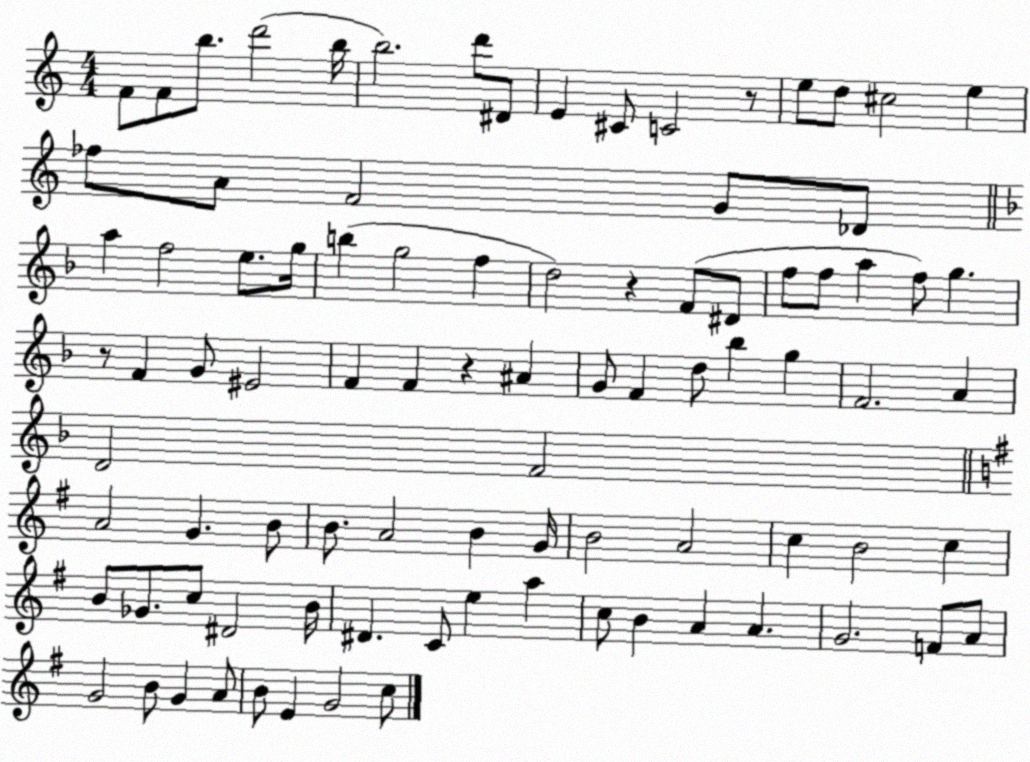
X:1
T:
M:4/4
L:1/8
K:C
F F b3/2 (d'4 b/2 | b6) d' ^D | E2 ^C =C4 z | e d ^c4 e2 |
_f A =F4 G _D ||
K:F
a2 f4 e3/2 g/2 | (=b2 g4 f2 | d4) z2 (F ^D | f f a2 f) g3 |
z F2 G ^E4 | F2 F2 z2 ^A2 | G F2 d b2 g2 | F6 A2 |
D4 F4 ||
K:G
A4 G3 B | B3/2 A4 B2 G/2 | B4 A4 | c2 B4 c2 |
B _G3/2 c ^D4 B/2 | ^D3 C e2 a2 | c B2 A2 A3 | G6 =F A |
G4 B G2 A | B E2 G4 c |]